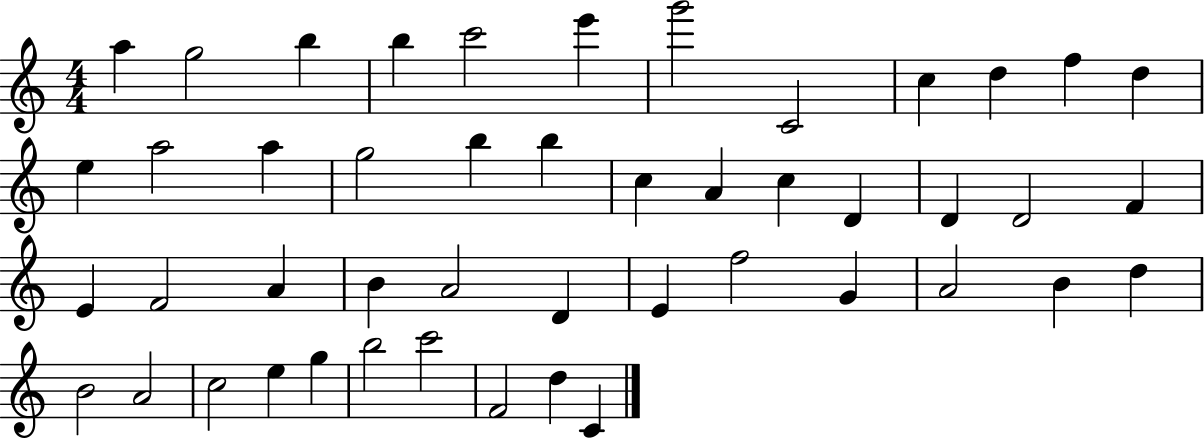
X:1
T:
M:4/4
L:1/8
K:C
a2 g4 b2 | b2 c'4 e'2 | g'4 C4 | c2 d2 f2 d2 |
e2 a4 a2 | g4 b2 b2 | c2 A2 c2 D2 | D2 D4 F2 |
E2 F4 A2 | B2 A4 D2 | E2 f4 G2 | A4 B2 d2 |
B4 A4 | c4 e2 g2 | b4 c'4 | F4 d2 C2 |]